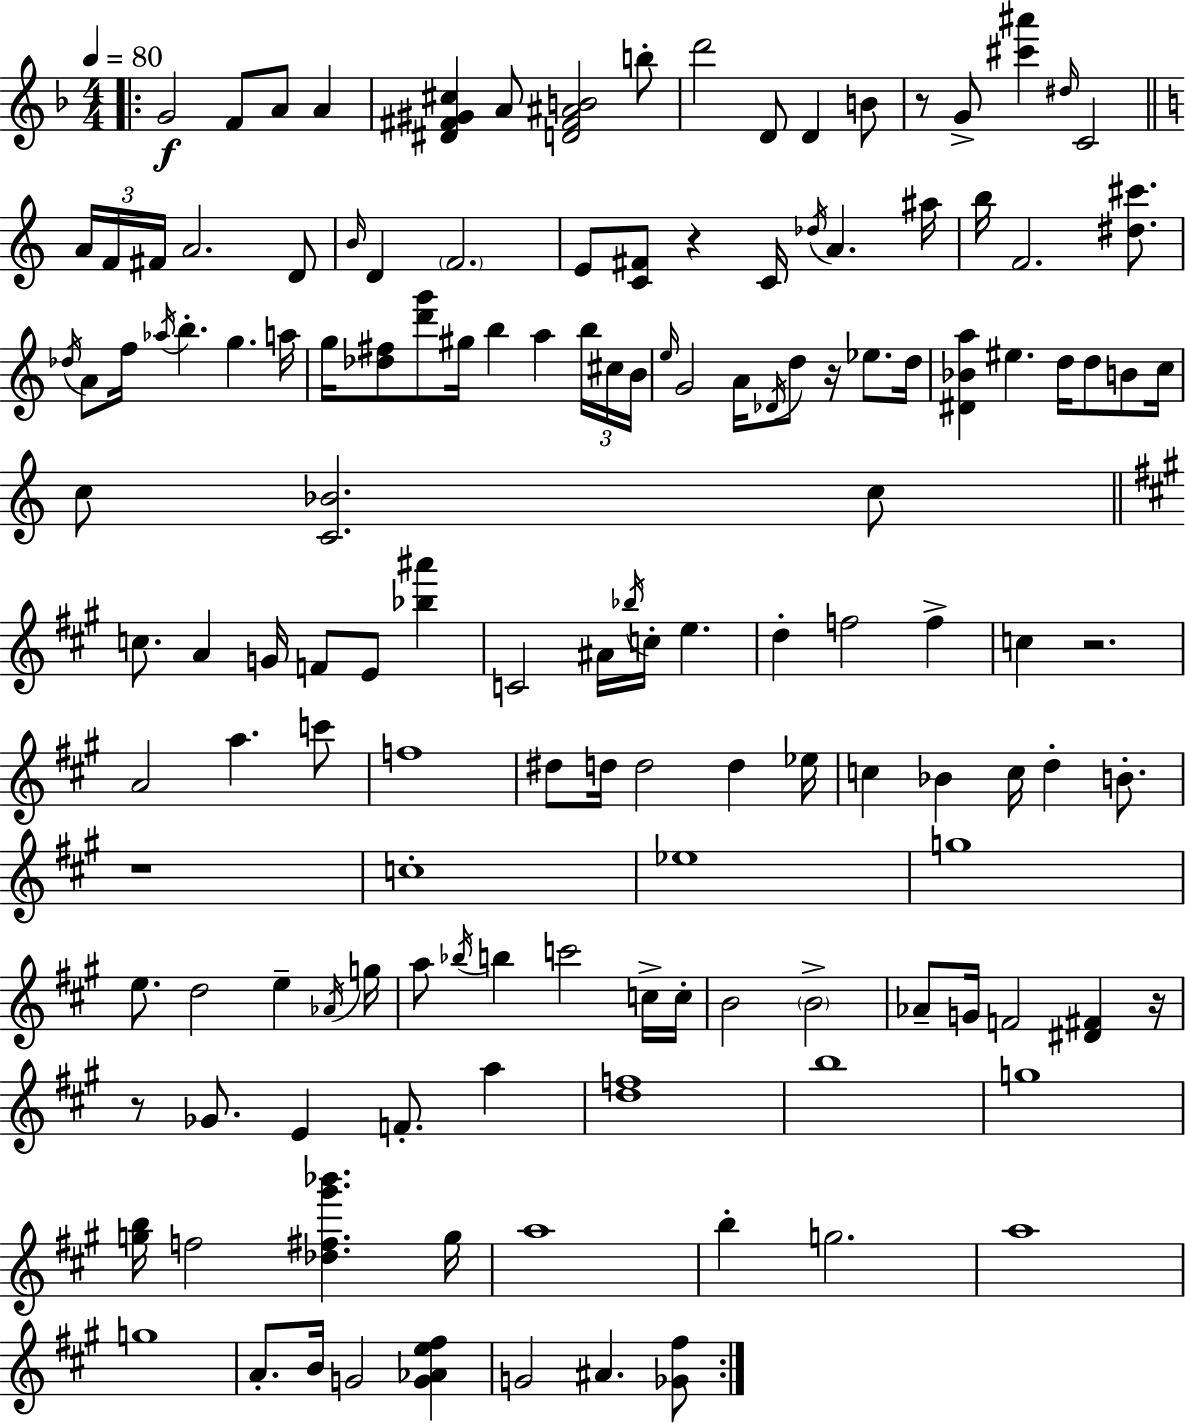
{
  \clef treble
  \numericTimeSignature
  \time 4/4
  \key d \minor
  \tempo 4 = 80
  \repeat volta 2 { \bar ".|:" g'2\f f'8 a'8 a'4 | <dis' fis' gis' cis''>4 a'8 <d' fis' ais' b'>2 b''8-. | d'''2 d'8 d'4 b'8 | r8 g'8-> <cis''' ais'''>4 \grace { dis''16 } c'2 | \break \bar "||" \break \key a \minor \tuplet 3/2 { a'16 f'16 fis'16 } a'2. d'8 | \grace { b'16 } d'4 \parenthesize f'2. | e'8 <c' fis'>8 r4 c'16 \acciaccatura { des''16 } a'4. ais''16 | b''16 f'2. <dis'' cis'''>8. | \break \acciaccatura { des''16 } a'8 f''16 \acciaccatura { aes''16 } b''4.-. g''4. a''16 | g''16 <des'' fis''>8 <d''' g'''>8 gis''16 b''4 a''4 \tuplet 3/2 { b''16 cis''16 b'16 } | \grace { e''16 } g'2 a'16 \acciaccatura { des'16 } d''8 r16 ees''8. d''16 | <dis' bes' a''>4 eis''4. d''16 d''8 b'8 c''16 | \break c''8 <c' bes'>2. c''8 | \bar "||" \break \key a \major c''8. a'4 g'16 f'8 e'8 <bes'' ais'''>4 | c'2 ais'16 \acciaccatura { bes''16 } c''16-. e''4. | d''4-. f''2 f''4-> | c''4 r2. | \break a'2 a''4. c'''8 | f''1 | dis''8 d''16 d''2 d''4 ees''16 | c''4 bes'4 c''16 d''4-. b'8.-. | \break r1 | c''1-. | ees''1 | g''1 | \break e''8. d''2 e''4-- \acciaccatura { aes'16 } g''16 | a''8 \acciaccatura { bes''16 } b''4 c'''2 c''16-> c''16-. | b'2 \parenthesize b'2-> | aes'8-- g'16 f'2 <dis' fis'>4 r16 | \break r8 ges'8. e'4 f'8.-. a''4 | <d'' f''>1 | b''1 | g''1 | \break <g'' b''>16 f''2 <des'' fis'' gis''' bes'''>4. g''16 | a''1 | b''4-. g''2. | a''1 | \break g''1 | a'8.-. b'16 g'2 <g' aes' e'' fis''>4 | g'2 ais'4. <ges' fis''>8 | }
}